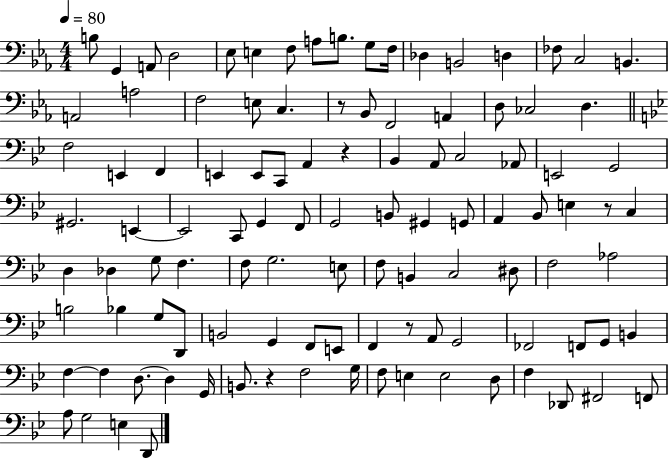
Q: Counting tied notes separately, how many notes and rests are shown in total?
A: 108